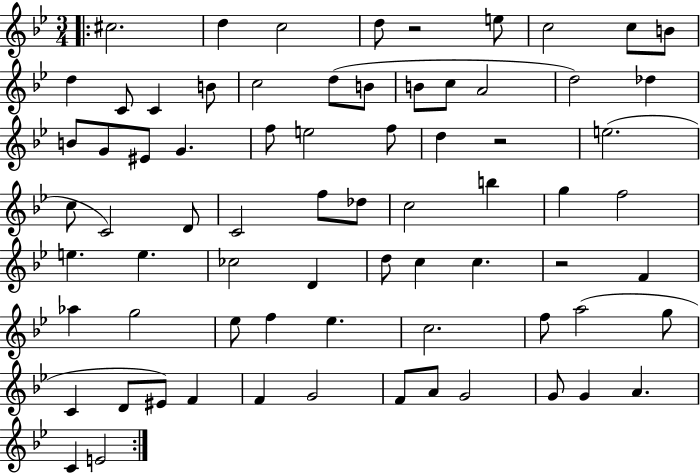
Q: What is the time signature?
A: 3/4